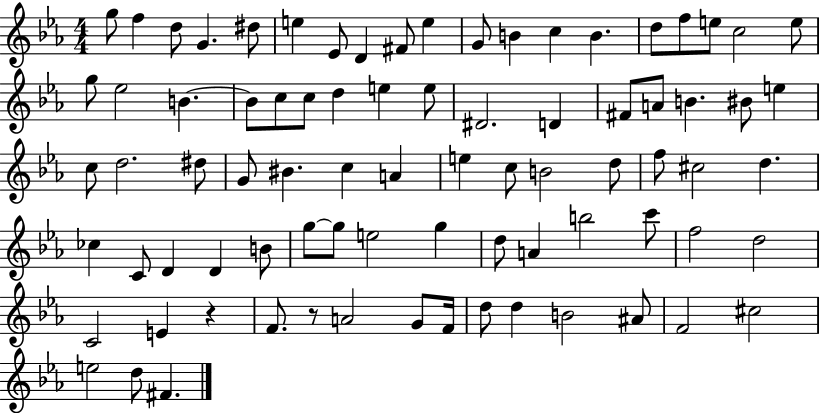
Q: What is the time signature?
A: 4/4